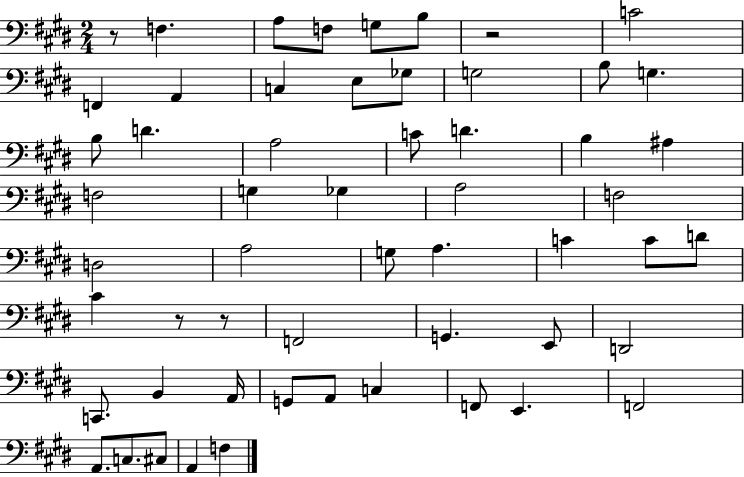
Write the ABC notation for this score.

X:1
T:
M:2/4
L:1/8
K:E clef=bass
z =F,3 | A, =F, =G, B, | z4 | =C4 |
=F,,2 A,,2 | =C,2 E, _G, | =G,4 | B, =G,3 |
B, =D3 | A,4 | =C =D3 | B,2 ^A,2 |
=F,4 | =G,2 _G,2 | A,4 | =F,4 |
=D,4 | A,4 | =G, A,3 | =C2 =C =D |
C2 z z | =F,,4 | =G,,3 E,, | =D,,4 |
=C,,3/2 B,,2 A,,/2 | =G,, A,, =C,2 | =F,, E,,3 | =F,,4 |
A,,3/2 =C,3/2 ^C, | A,,2 =F,2 |]